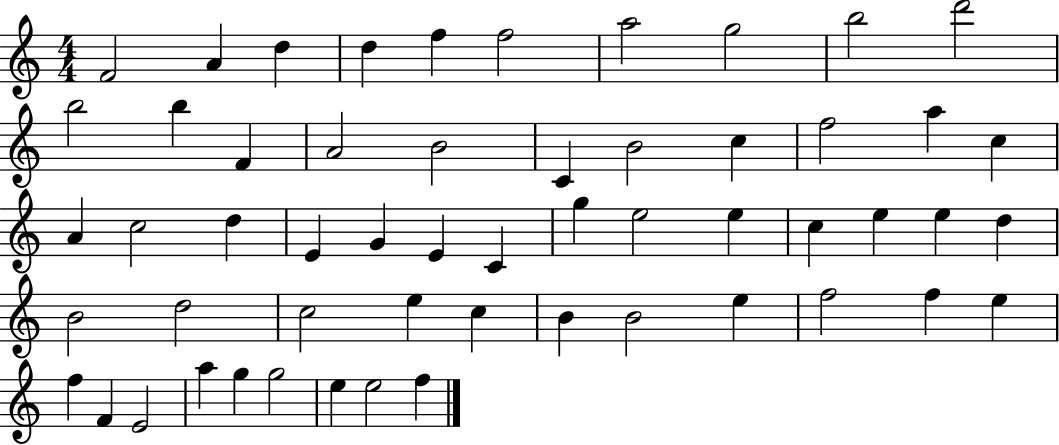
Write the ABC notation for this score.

X:1
T:
M:4/4
L:1/8
K:C
F4 A2 d2 | d2 f2 f4 | a4 g4 | b4 d'4 |
b4 b2 F2 | A4 B4 | C2 B4 c2 | f4 a2 c2 |
A2 c4 d2 | E2 G2 E2 C2 | g2 e4 e2 | c2 e2 e2 d2 |
B4 d4 | c4 e2 c2 | B2 B4 e2 | f4 f2 e2 |
f2 F2 E4 | a2 g2 g4 | e2 e4 f2 |]